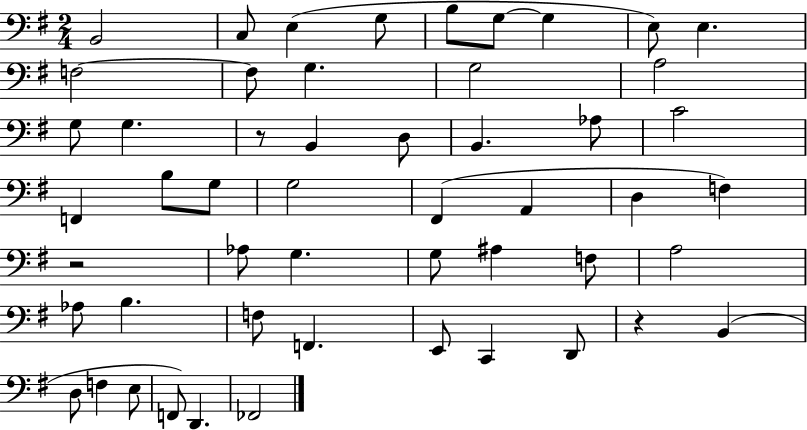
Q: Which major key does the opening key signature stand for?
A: G major